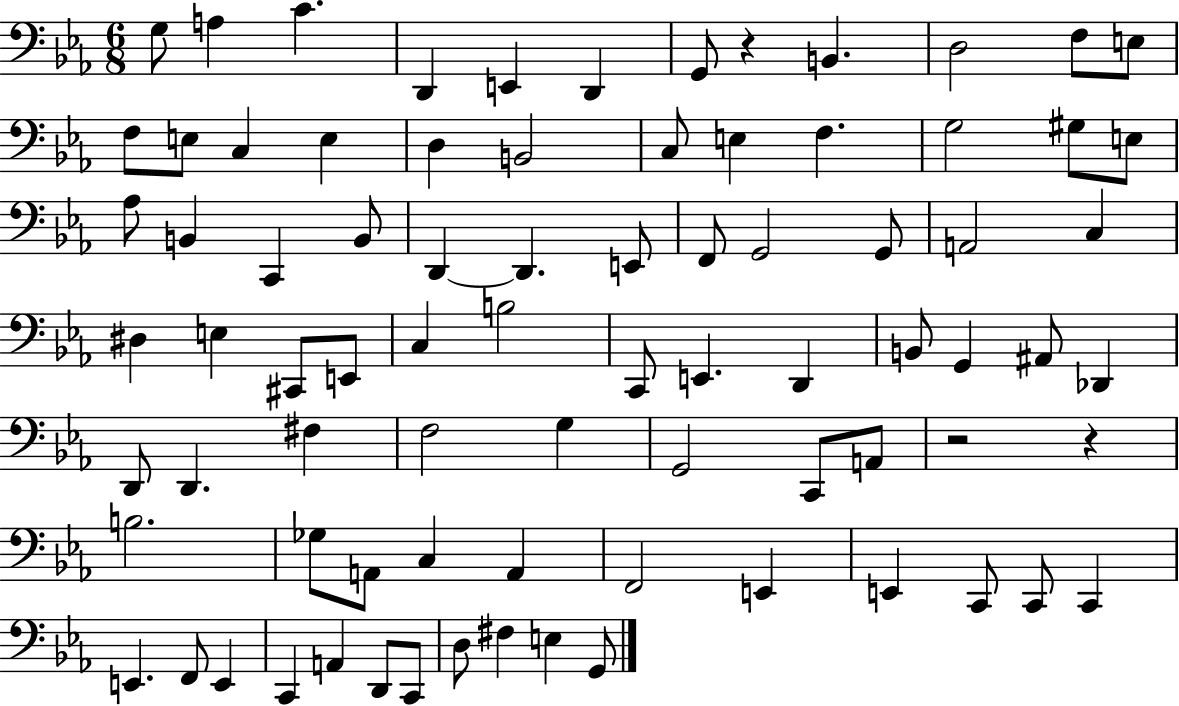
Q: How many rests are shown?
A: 3